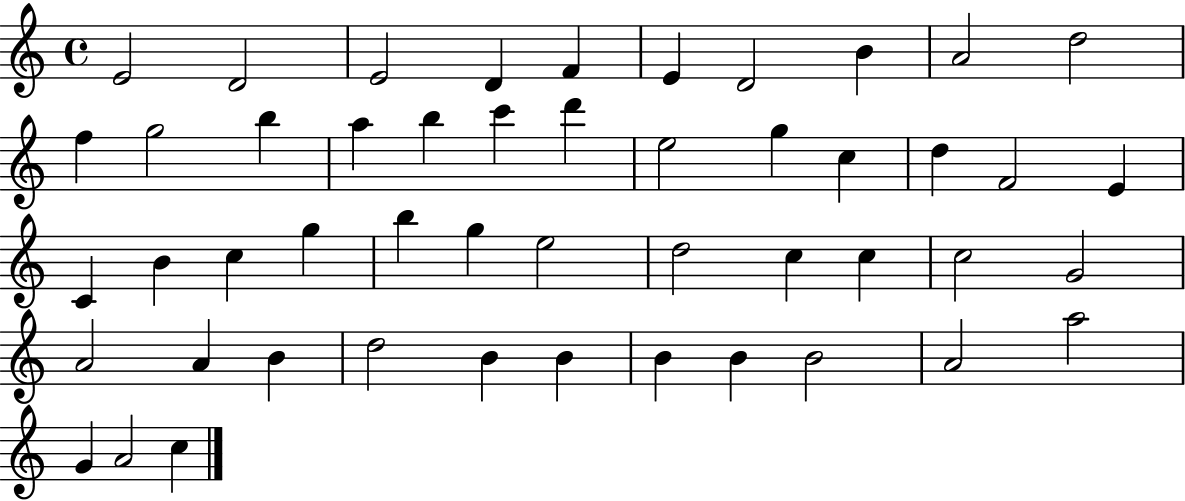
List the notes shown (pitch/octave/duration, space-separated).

E4/h D4/h E4/h D4/q F4/q E4/q D4/h B4/q A4/h D5/h F5/q G5/h B5/q A5/q B5/q C6/q D6/q E5/h G5/q C5/q D5/q F4/h E4/q C4/q B4/q C5/q G5/q B5/q G5/q E5/h D5/h C5/q C5/q C5/h G4/h A4/h A4/q B4/q D5/h B4/q B4/q B4/q B4/q B4/h A4/h A5/h G4/q A4/h C5/q